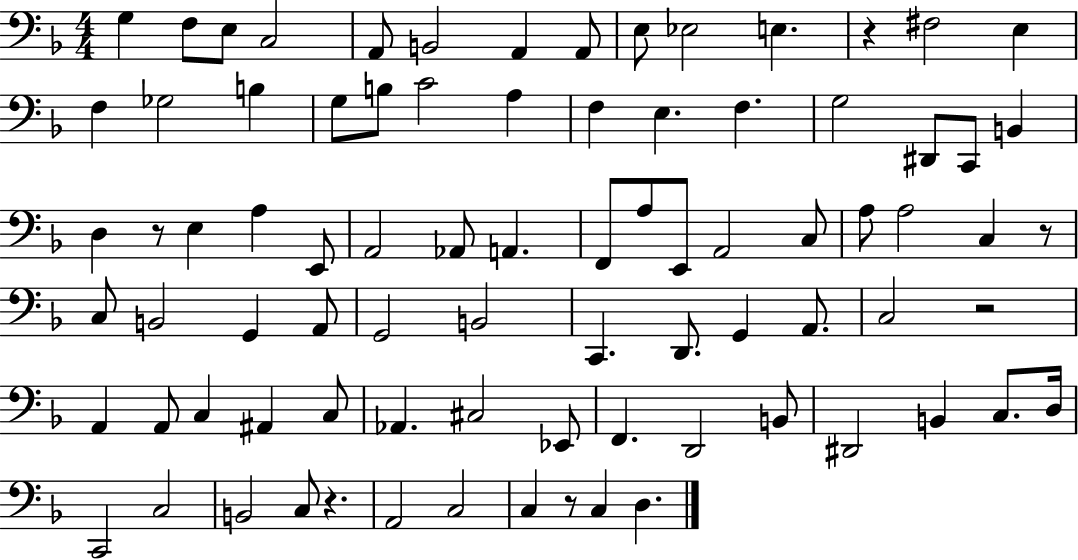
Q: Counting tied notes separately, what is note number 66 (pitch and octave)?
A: B2